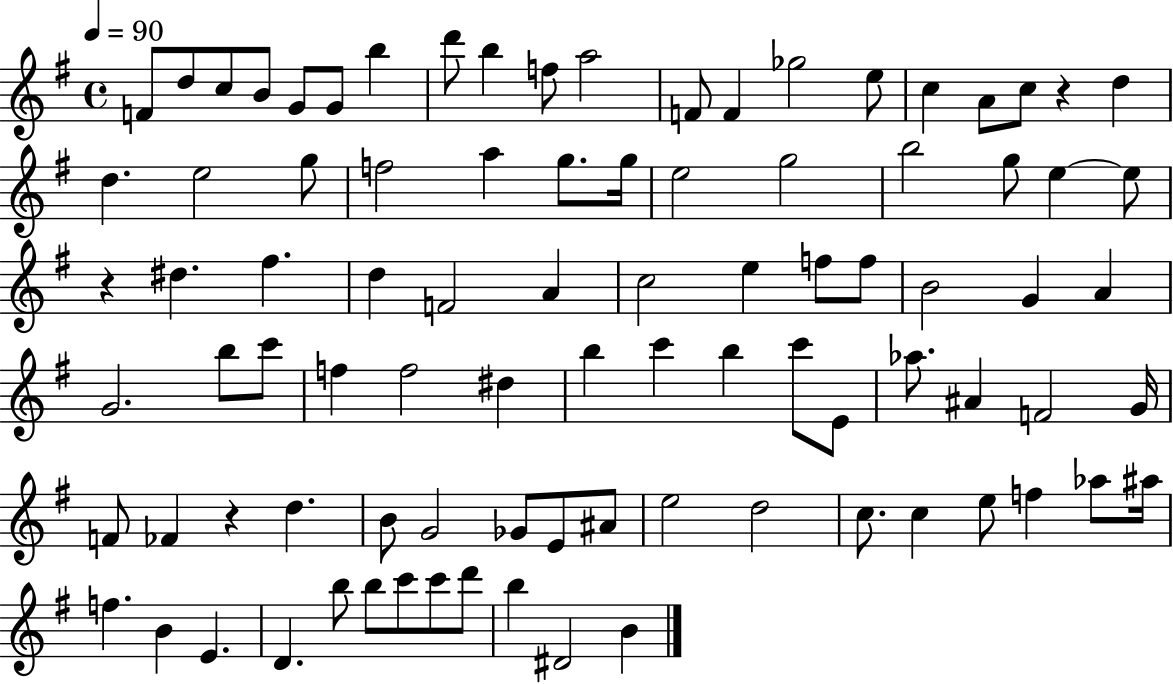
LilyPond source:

{
  \clef treble
  \time 4/4
  \defaultTimeSignature
  \key g \major
  \tempo 4 = 90
  f'8 d''8 c''8 b'8 g'8 g'8 b''4 | d'''8 b''4 f''8 a''2 | f'8 f'4 ges''2 e''8 | c''4 a'8 c''8 r4 d''4 | \break d''4. e''2 g''8 | f''2 a''4 g''8. g''16 | e''2 g''2 | b''2 g''8 e''4~ e''8 | \break r4 dis''4. fis''4. | d''4 f'2 a'4 | c''2 e''4 f''8 f''8 | b'2 g'4 a'4 | \break g'2. b''8 c'''8 | f''4 f''2 dis''4 | b''4 c'''4 b''4 c'''8 e'8 | aes''8. ais'4 f'2 g'16 | \break f'8 fes'4 r4 d''4. | b'8 g'2 ges'8 e'8 ais'8 | e''2 d''2 | c''8. c''4 e''8 f''4 aes''8 ais''16 | \break f''4. b'4 e'4. | d'4. b''8 b''8 c'''8 c'''8 d'''8 | b''4 dis'2 b'4 | \bar "|."
}